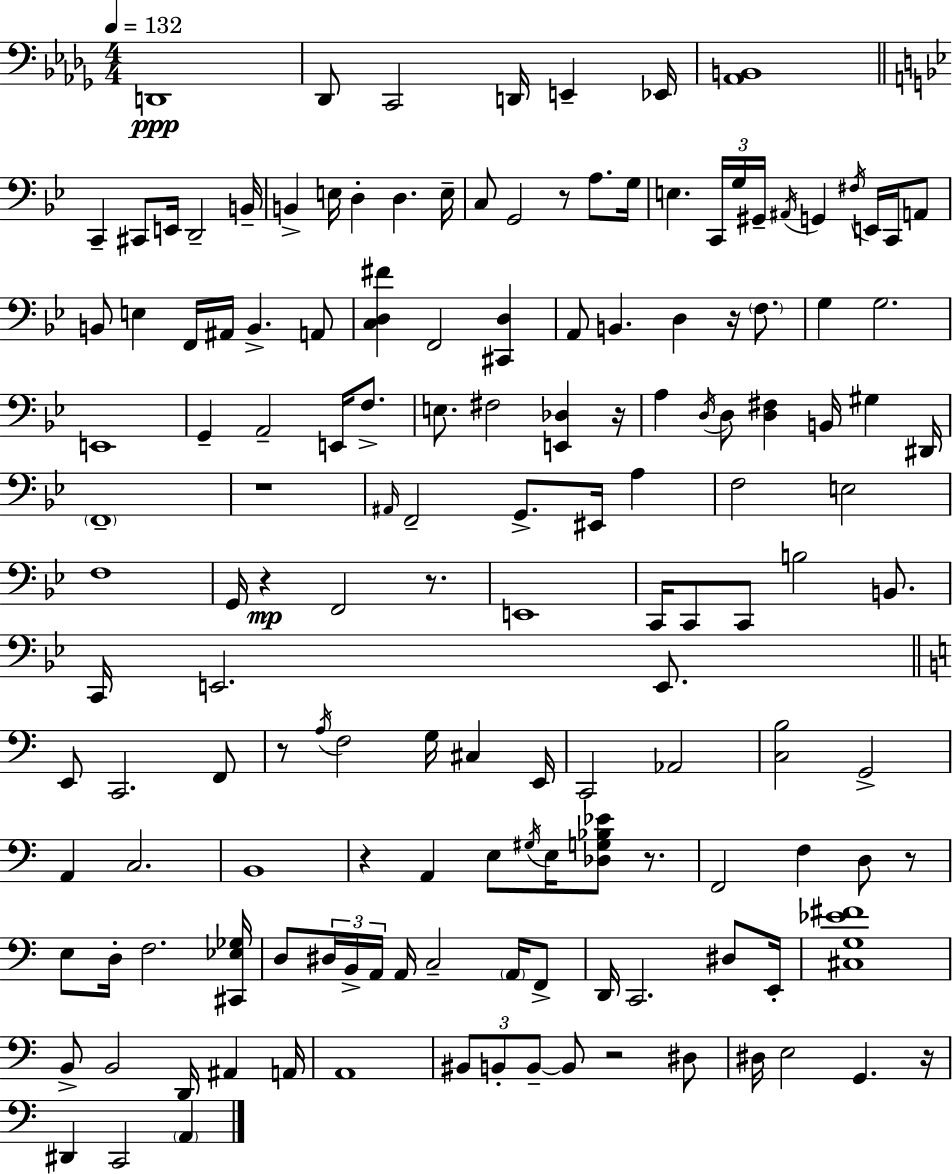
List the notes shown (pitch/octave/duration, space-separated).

D2/w Db2/e C2/h D2/s E2/q Eb2/s [Ab2,B2]/w C2/q C#2/e E2/s D2/h B2/s B2/q E3/s D3/q D3/q. E3/s C3/e G2/h R/e A3/e. G3/s E3/q. 3(C2/s G3/s G#2/s) {A#2/s} G2/q {F#3/s} E2/s C2/s A2/e B2/e E3/q F2/s A#2/s B2/q. A2/e [C3,D3,F#4]/q F2/h [C#2,D3]/q A2/e B2/q. D3/q R/s F3/e. G3/q G3/h. E2/w G2/q A2/h E2/s F3/e. E3/e. F#3/h [E2,Db3]/q R/s A3/q {D3/s} D3/e [D3,F#3]/q B2/s G#3/q D#2/s F2/w R/w {A#2/s} F2/h G2/e. E#2/s A3/q F3/h E3/h F3/w G2/s R/q F2/h R/e. E2/w C2/s C2/e C2/e B3/h B2/e. C2/s E2/h. E2/e. E2/e C2/h. F2/e R/e {A3/s} F3/h G3/s C#3/q E2/s C2/h Ab2/h [C3,B3]/h G2/h A2/q C3/h. B2/w R/q A2/q E3/e {G#3/s} E3/s [Db3,G3,Bb3,Eb4]/e R/e. F2/h F3/q D3/e R/e E3/e D3/s F3/h. [C#2,Eb3,Gb3]/s D3/e 3(D#3/s B2/s A2/s) A2/s C3/h A2/s F2/e D2/s C2/h. D#3/e E2/s [C#3,G3,Eb4,F#4]/w B2/e B2/h D2/s A#2/q A2/s A2/w 3(B#2/e B2/e B2/e) B2/e R/h D#3/e D#3/s E3/h G2/q. R/s D#2/q C2/h A2/q